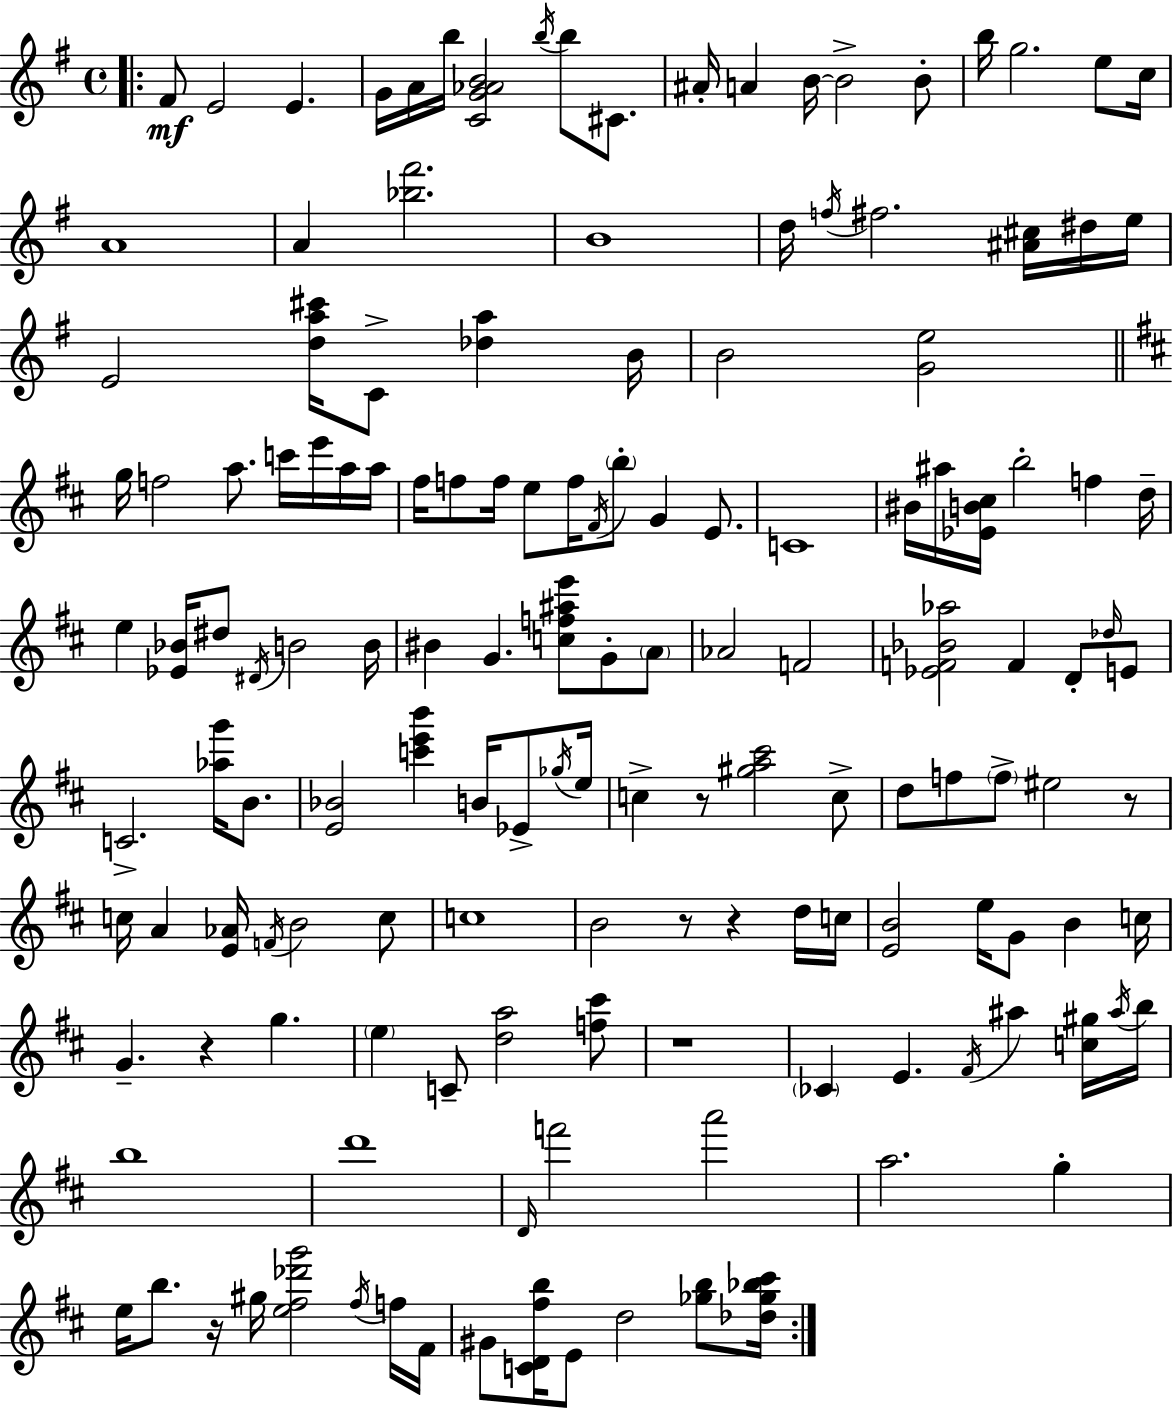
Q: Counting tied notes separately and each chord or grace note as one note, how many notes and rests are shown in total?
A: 148